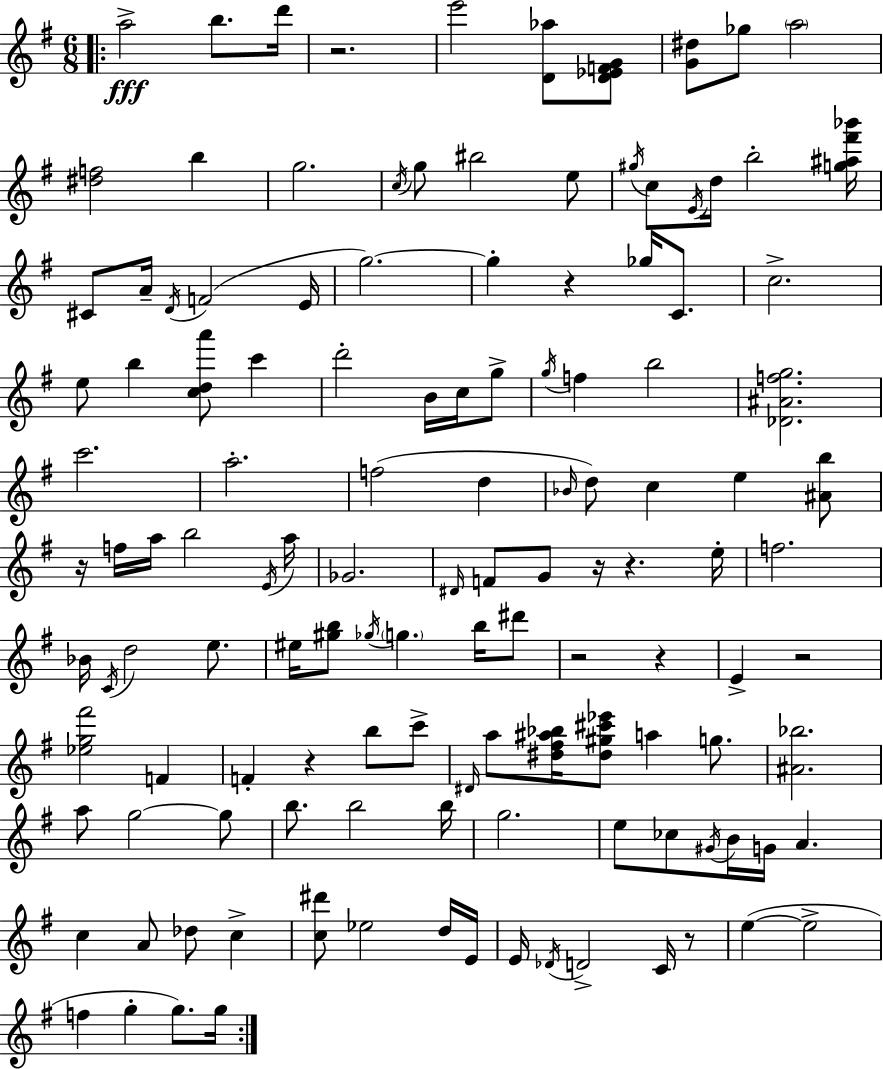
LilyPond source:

{
  \clef treble
  \numericTimeSignature
  \time 6/8
  \key e \minor
  \repeat volta 2 { \bar ".|:" a''2->\fff b''8. d'''16 | r2. | e'''2 <d' aes''>8 <d' ees' f' g'>8 | <g' dis''>8 ges''8 \parenthesize a''2 | \break <dis'' f''>2 b''4 | g''2. | \acciaccatura { c''16 } g''8 bis''2 e''8 | \acciaccatura { gis''16 } c''8 \acciaccatura { e'16 } d''16 b''2-. <g'' ais'' fis''' bes'''>16 | \break cis'8 a'16-- \acciaccatura { d'16 } f'2( e'16 | g''2.~) | g''4-. r4 ges''16 c'8. | c''2.-> | \break e''8 b''4 <c'' d'' a'''>8 c'''4 | d'''2-. b'16 c''16 g''8-> | \acciaccatura { g''16 } f''4 b''2 | <des' ais' f'' g''>2. | \break c'''2. | a''2.-. | f''2( d''4 | \grace { bes'16 } d''8) c''4 e''4 <ais' b''>8 | \break r16 f''16 a''16 b''2 \acciaccatura { e'16 } a''16 | ges'2. | \grace { dis'16 } f'8 g'8 r16 r4. e''16-. | f''2. | \break bes'16 \acciaccatura { c'16 } d''2 e''8. | eis''16 <gis'' b''>8 \acciaccatura { ges''16 } \parenthesize g''4. b''16 dis'''8 | r2 r4 | e'4-> r2 | \break <ees'' g'' fis'''>2 f'4 | f'4-. r4 b''8 c'''8-> | \grace { dis'16 } a''8 <dis'' fis'' ais'' bes''>16 <dis'' gis'' cis''' ees'''>8 a''4 g''8. | <ais' bes''>2. | \break a''8 g''2~ g''8 | b''8. b''2 b''16 | g''2. | e''8 ces''8 \acciaccatura { gis'16 } b'16 g'16 a'4. | \break c''4 a'8 des''8 c''4-> | <c'' dis'''>8 ees''2 d''16 e'16 | e'16 \acciaccatura { des'16 } d'2-> c'16 r8 | e''4~( e''2-> | \break f''4 g''4-. g''8.) g''16 | }
}